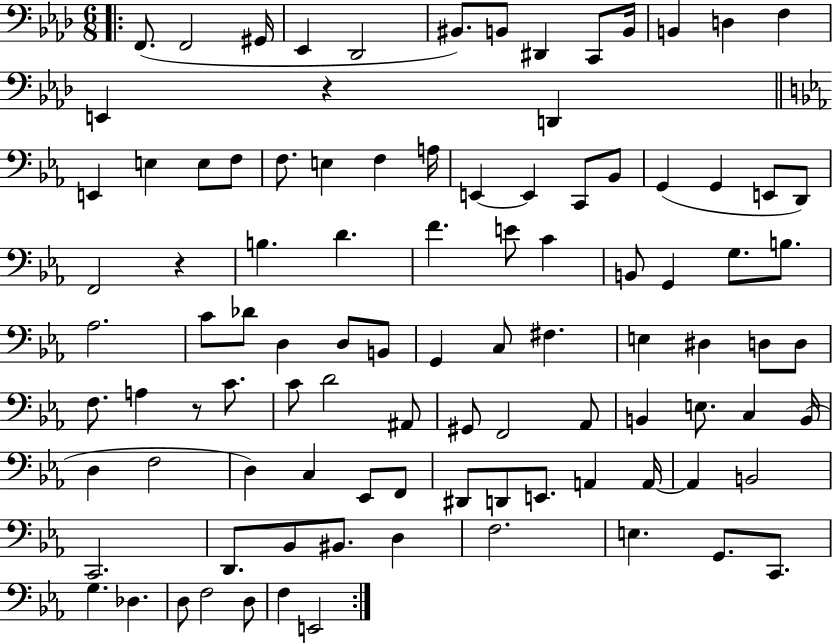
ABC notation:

X:1
T:
M:6/8
L:1/8
K:Ab clef=bass
|: (F,,3/2 F,,4 ^G,,/2 | E,,2 D,,4 | ^B,,3/2) =B,, ^D,,2 C,, =B,,/2 | =B,,2 =D,2 F,2 |
=E,,2 z2 =D,,2 ||
K:Eb clef=bass
=E,,2 =E,2 =E, F, | F,3/2 =E,2 F,2 =A,/2 | =E,,2- =E,,2 C,, B,, | (G,,2 G,,2 =E,, D,,) |
F,,4 z2 | =B,3 D3 | F3 =E C2 | =B,, G,,2 G,3/2 =B,3/2 |
A,6 | C _D =D,2 =D, =B,, | G,,2 C, ^F,3 | =E,2 ^D,2 =D, =D, |
F,3/2 =A,2 z C3/2 | C D4 ^A,, | ^G,, F,,4 A,, | =B,,2 =E,3/2 C,2 (=B,,/2 |
D,2 F,4 | D,2) C,2 E,, F,, | ^D,, =D,, =E,,3/2 =A,,2 =A,,/2- | =A,,2 =B,,4 |
C,,6 | D,,3/2 B,, ^B,,3/2 D,2 | F,6 | =E,3 G,,3/2 C,,3/2 |
G,3 _D,3 | D, F,4 D, | F,2 =E,,4 :|